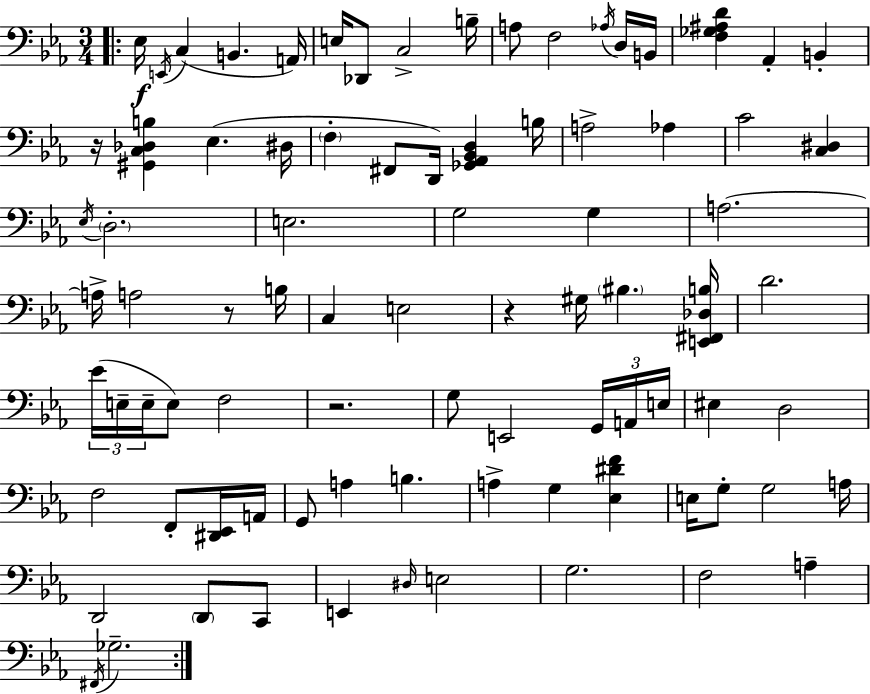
X:1
T:
M:3/4
L:1/8
K:Cm clef=bass
|: !f!E,/2 {/=E,,/2} (C,2 =B,,3 =A,,/2) | =E,/2 _D,, !accent!C,4 !tenuto!=B,/2 | =A, F,4 {/_A,/2} D,/2 =B,,/2 | [F,_G,^A,D]2 ._A,,2 .=B,,2 |
z/2 [^G,,C,_D,=B,]2 (E,3 ^D,/2 | .F,2 ^F,, D,,/2) [_G,,A,,B,,D,]2 =B,/2 | !accent!=A,4 _A,2 | C4 [C,^D,]2 |
{/E,/2} .D,6 | =E,6 | G,4 G,2 | =A,6- |
!accent!=A,/2 =A,4 z =B,/2 | C,2 =E,4 | z2 ^G,/2 ^B,3 [=E,,^F,,_D,=B,]/2 | D6 |
(3(E/2 !tenuto!=E,/2 !tenuto!=E,/2 =E,) F,4 | z6 | G, =E,,4 (3G,,/2 =A,,/2 =E,/2 | ^E,2 D,4 |
F,4 .F,, [^D,,E,,]/2 =A,,/2 | G,, =A,2 =B,3 | !accent!=A,2 G,2 [E,^DF]2 | =E,/2 .G, G,4 =A,/2 |
D,,4 D,, C,, | =E,,2 {^D,/2} =E,4 | G,6 | F,4 !tenuto!=A,2 |
{/^F,,/2} !tenuto!_G,6 :|